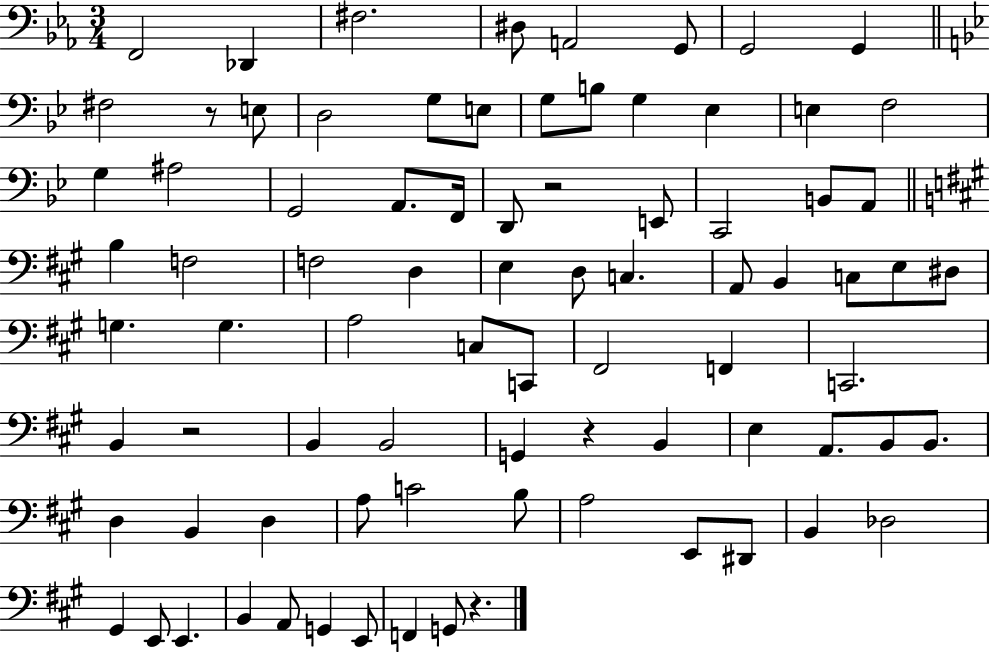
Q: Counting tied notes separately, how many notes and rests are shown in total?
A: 83